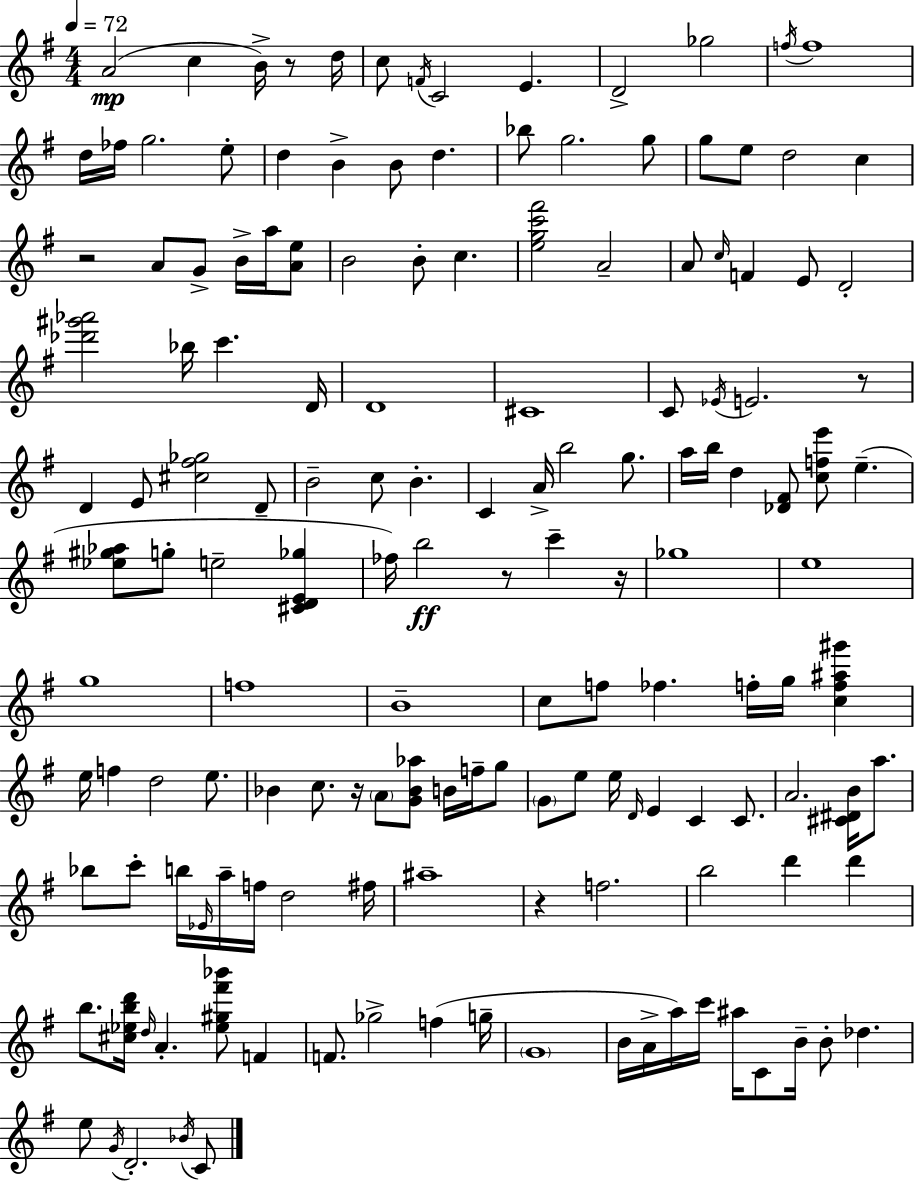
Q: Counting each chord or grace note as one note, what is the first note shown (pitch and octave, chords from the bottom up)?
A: A4